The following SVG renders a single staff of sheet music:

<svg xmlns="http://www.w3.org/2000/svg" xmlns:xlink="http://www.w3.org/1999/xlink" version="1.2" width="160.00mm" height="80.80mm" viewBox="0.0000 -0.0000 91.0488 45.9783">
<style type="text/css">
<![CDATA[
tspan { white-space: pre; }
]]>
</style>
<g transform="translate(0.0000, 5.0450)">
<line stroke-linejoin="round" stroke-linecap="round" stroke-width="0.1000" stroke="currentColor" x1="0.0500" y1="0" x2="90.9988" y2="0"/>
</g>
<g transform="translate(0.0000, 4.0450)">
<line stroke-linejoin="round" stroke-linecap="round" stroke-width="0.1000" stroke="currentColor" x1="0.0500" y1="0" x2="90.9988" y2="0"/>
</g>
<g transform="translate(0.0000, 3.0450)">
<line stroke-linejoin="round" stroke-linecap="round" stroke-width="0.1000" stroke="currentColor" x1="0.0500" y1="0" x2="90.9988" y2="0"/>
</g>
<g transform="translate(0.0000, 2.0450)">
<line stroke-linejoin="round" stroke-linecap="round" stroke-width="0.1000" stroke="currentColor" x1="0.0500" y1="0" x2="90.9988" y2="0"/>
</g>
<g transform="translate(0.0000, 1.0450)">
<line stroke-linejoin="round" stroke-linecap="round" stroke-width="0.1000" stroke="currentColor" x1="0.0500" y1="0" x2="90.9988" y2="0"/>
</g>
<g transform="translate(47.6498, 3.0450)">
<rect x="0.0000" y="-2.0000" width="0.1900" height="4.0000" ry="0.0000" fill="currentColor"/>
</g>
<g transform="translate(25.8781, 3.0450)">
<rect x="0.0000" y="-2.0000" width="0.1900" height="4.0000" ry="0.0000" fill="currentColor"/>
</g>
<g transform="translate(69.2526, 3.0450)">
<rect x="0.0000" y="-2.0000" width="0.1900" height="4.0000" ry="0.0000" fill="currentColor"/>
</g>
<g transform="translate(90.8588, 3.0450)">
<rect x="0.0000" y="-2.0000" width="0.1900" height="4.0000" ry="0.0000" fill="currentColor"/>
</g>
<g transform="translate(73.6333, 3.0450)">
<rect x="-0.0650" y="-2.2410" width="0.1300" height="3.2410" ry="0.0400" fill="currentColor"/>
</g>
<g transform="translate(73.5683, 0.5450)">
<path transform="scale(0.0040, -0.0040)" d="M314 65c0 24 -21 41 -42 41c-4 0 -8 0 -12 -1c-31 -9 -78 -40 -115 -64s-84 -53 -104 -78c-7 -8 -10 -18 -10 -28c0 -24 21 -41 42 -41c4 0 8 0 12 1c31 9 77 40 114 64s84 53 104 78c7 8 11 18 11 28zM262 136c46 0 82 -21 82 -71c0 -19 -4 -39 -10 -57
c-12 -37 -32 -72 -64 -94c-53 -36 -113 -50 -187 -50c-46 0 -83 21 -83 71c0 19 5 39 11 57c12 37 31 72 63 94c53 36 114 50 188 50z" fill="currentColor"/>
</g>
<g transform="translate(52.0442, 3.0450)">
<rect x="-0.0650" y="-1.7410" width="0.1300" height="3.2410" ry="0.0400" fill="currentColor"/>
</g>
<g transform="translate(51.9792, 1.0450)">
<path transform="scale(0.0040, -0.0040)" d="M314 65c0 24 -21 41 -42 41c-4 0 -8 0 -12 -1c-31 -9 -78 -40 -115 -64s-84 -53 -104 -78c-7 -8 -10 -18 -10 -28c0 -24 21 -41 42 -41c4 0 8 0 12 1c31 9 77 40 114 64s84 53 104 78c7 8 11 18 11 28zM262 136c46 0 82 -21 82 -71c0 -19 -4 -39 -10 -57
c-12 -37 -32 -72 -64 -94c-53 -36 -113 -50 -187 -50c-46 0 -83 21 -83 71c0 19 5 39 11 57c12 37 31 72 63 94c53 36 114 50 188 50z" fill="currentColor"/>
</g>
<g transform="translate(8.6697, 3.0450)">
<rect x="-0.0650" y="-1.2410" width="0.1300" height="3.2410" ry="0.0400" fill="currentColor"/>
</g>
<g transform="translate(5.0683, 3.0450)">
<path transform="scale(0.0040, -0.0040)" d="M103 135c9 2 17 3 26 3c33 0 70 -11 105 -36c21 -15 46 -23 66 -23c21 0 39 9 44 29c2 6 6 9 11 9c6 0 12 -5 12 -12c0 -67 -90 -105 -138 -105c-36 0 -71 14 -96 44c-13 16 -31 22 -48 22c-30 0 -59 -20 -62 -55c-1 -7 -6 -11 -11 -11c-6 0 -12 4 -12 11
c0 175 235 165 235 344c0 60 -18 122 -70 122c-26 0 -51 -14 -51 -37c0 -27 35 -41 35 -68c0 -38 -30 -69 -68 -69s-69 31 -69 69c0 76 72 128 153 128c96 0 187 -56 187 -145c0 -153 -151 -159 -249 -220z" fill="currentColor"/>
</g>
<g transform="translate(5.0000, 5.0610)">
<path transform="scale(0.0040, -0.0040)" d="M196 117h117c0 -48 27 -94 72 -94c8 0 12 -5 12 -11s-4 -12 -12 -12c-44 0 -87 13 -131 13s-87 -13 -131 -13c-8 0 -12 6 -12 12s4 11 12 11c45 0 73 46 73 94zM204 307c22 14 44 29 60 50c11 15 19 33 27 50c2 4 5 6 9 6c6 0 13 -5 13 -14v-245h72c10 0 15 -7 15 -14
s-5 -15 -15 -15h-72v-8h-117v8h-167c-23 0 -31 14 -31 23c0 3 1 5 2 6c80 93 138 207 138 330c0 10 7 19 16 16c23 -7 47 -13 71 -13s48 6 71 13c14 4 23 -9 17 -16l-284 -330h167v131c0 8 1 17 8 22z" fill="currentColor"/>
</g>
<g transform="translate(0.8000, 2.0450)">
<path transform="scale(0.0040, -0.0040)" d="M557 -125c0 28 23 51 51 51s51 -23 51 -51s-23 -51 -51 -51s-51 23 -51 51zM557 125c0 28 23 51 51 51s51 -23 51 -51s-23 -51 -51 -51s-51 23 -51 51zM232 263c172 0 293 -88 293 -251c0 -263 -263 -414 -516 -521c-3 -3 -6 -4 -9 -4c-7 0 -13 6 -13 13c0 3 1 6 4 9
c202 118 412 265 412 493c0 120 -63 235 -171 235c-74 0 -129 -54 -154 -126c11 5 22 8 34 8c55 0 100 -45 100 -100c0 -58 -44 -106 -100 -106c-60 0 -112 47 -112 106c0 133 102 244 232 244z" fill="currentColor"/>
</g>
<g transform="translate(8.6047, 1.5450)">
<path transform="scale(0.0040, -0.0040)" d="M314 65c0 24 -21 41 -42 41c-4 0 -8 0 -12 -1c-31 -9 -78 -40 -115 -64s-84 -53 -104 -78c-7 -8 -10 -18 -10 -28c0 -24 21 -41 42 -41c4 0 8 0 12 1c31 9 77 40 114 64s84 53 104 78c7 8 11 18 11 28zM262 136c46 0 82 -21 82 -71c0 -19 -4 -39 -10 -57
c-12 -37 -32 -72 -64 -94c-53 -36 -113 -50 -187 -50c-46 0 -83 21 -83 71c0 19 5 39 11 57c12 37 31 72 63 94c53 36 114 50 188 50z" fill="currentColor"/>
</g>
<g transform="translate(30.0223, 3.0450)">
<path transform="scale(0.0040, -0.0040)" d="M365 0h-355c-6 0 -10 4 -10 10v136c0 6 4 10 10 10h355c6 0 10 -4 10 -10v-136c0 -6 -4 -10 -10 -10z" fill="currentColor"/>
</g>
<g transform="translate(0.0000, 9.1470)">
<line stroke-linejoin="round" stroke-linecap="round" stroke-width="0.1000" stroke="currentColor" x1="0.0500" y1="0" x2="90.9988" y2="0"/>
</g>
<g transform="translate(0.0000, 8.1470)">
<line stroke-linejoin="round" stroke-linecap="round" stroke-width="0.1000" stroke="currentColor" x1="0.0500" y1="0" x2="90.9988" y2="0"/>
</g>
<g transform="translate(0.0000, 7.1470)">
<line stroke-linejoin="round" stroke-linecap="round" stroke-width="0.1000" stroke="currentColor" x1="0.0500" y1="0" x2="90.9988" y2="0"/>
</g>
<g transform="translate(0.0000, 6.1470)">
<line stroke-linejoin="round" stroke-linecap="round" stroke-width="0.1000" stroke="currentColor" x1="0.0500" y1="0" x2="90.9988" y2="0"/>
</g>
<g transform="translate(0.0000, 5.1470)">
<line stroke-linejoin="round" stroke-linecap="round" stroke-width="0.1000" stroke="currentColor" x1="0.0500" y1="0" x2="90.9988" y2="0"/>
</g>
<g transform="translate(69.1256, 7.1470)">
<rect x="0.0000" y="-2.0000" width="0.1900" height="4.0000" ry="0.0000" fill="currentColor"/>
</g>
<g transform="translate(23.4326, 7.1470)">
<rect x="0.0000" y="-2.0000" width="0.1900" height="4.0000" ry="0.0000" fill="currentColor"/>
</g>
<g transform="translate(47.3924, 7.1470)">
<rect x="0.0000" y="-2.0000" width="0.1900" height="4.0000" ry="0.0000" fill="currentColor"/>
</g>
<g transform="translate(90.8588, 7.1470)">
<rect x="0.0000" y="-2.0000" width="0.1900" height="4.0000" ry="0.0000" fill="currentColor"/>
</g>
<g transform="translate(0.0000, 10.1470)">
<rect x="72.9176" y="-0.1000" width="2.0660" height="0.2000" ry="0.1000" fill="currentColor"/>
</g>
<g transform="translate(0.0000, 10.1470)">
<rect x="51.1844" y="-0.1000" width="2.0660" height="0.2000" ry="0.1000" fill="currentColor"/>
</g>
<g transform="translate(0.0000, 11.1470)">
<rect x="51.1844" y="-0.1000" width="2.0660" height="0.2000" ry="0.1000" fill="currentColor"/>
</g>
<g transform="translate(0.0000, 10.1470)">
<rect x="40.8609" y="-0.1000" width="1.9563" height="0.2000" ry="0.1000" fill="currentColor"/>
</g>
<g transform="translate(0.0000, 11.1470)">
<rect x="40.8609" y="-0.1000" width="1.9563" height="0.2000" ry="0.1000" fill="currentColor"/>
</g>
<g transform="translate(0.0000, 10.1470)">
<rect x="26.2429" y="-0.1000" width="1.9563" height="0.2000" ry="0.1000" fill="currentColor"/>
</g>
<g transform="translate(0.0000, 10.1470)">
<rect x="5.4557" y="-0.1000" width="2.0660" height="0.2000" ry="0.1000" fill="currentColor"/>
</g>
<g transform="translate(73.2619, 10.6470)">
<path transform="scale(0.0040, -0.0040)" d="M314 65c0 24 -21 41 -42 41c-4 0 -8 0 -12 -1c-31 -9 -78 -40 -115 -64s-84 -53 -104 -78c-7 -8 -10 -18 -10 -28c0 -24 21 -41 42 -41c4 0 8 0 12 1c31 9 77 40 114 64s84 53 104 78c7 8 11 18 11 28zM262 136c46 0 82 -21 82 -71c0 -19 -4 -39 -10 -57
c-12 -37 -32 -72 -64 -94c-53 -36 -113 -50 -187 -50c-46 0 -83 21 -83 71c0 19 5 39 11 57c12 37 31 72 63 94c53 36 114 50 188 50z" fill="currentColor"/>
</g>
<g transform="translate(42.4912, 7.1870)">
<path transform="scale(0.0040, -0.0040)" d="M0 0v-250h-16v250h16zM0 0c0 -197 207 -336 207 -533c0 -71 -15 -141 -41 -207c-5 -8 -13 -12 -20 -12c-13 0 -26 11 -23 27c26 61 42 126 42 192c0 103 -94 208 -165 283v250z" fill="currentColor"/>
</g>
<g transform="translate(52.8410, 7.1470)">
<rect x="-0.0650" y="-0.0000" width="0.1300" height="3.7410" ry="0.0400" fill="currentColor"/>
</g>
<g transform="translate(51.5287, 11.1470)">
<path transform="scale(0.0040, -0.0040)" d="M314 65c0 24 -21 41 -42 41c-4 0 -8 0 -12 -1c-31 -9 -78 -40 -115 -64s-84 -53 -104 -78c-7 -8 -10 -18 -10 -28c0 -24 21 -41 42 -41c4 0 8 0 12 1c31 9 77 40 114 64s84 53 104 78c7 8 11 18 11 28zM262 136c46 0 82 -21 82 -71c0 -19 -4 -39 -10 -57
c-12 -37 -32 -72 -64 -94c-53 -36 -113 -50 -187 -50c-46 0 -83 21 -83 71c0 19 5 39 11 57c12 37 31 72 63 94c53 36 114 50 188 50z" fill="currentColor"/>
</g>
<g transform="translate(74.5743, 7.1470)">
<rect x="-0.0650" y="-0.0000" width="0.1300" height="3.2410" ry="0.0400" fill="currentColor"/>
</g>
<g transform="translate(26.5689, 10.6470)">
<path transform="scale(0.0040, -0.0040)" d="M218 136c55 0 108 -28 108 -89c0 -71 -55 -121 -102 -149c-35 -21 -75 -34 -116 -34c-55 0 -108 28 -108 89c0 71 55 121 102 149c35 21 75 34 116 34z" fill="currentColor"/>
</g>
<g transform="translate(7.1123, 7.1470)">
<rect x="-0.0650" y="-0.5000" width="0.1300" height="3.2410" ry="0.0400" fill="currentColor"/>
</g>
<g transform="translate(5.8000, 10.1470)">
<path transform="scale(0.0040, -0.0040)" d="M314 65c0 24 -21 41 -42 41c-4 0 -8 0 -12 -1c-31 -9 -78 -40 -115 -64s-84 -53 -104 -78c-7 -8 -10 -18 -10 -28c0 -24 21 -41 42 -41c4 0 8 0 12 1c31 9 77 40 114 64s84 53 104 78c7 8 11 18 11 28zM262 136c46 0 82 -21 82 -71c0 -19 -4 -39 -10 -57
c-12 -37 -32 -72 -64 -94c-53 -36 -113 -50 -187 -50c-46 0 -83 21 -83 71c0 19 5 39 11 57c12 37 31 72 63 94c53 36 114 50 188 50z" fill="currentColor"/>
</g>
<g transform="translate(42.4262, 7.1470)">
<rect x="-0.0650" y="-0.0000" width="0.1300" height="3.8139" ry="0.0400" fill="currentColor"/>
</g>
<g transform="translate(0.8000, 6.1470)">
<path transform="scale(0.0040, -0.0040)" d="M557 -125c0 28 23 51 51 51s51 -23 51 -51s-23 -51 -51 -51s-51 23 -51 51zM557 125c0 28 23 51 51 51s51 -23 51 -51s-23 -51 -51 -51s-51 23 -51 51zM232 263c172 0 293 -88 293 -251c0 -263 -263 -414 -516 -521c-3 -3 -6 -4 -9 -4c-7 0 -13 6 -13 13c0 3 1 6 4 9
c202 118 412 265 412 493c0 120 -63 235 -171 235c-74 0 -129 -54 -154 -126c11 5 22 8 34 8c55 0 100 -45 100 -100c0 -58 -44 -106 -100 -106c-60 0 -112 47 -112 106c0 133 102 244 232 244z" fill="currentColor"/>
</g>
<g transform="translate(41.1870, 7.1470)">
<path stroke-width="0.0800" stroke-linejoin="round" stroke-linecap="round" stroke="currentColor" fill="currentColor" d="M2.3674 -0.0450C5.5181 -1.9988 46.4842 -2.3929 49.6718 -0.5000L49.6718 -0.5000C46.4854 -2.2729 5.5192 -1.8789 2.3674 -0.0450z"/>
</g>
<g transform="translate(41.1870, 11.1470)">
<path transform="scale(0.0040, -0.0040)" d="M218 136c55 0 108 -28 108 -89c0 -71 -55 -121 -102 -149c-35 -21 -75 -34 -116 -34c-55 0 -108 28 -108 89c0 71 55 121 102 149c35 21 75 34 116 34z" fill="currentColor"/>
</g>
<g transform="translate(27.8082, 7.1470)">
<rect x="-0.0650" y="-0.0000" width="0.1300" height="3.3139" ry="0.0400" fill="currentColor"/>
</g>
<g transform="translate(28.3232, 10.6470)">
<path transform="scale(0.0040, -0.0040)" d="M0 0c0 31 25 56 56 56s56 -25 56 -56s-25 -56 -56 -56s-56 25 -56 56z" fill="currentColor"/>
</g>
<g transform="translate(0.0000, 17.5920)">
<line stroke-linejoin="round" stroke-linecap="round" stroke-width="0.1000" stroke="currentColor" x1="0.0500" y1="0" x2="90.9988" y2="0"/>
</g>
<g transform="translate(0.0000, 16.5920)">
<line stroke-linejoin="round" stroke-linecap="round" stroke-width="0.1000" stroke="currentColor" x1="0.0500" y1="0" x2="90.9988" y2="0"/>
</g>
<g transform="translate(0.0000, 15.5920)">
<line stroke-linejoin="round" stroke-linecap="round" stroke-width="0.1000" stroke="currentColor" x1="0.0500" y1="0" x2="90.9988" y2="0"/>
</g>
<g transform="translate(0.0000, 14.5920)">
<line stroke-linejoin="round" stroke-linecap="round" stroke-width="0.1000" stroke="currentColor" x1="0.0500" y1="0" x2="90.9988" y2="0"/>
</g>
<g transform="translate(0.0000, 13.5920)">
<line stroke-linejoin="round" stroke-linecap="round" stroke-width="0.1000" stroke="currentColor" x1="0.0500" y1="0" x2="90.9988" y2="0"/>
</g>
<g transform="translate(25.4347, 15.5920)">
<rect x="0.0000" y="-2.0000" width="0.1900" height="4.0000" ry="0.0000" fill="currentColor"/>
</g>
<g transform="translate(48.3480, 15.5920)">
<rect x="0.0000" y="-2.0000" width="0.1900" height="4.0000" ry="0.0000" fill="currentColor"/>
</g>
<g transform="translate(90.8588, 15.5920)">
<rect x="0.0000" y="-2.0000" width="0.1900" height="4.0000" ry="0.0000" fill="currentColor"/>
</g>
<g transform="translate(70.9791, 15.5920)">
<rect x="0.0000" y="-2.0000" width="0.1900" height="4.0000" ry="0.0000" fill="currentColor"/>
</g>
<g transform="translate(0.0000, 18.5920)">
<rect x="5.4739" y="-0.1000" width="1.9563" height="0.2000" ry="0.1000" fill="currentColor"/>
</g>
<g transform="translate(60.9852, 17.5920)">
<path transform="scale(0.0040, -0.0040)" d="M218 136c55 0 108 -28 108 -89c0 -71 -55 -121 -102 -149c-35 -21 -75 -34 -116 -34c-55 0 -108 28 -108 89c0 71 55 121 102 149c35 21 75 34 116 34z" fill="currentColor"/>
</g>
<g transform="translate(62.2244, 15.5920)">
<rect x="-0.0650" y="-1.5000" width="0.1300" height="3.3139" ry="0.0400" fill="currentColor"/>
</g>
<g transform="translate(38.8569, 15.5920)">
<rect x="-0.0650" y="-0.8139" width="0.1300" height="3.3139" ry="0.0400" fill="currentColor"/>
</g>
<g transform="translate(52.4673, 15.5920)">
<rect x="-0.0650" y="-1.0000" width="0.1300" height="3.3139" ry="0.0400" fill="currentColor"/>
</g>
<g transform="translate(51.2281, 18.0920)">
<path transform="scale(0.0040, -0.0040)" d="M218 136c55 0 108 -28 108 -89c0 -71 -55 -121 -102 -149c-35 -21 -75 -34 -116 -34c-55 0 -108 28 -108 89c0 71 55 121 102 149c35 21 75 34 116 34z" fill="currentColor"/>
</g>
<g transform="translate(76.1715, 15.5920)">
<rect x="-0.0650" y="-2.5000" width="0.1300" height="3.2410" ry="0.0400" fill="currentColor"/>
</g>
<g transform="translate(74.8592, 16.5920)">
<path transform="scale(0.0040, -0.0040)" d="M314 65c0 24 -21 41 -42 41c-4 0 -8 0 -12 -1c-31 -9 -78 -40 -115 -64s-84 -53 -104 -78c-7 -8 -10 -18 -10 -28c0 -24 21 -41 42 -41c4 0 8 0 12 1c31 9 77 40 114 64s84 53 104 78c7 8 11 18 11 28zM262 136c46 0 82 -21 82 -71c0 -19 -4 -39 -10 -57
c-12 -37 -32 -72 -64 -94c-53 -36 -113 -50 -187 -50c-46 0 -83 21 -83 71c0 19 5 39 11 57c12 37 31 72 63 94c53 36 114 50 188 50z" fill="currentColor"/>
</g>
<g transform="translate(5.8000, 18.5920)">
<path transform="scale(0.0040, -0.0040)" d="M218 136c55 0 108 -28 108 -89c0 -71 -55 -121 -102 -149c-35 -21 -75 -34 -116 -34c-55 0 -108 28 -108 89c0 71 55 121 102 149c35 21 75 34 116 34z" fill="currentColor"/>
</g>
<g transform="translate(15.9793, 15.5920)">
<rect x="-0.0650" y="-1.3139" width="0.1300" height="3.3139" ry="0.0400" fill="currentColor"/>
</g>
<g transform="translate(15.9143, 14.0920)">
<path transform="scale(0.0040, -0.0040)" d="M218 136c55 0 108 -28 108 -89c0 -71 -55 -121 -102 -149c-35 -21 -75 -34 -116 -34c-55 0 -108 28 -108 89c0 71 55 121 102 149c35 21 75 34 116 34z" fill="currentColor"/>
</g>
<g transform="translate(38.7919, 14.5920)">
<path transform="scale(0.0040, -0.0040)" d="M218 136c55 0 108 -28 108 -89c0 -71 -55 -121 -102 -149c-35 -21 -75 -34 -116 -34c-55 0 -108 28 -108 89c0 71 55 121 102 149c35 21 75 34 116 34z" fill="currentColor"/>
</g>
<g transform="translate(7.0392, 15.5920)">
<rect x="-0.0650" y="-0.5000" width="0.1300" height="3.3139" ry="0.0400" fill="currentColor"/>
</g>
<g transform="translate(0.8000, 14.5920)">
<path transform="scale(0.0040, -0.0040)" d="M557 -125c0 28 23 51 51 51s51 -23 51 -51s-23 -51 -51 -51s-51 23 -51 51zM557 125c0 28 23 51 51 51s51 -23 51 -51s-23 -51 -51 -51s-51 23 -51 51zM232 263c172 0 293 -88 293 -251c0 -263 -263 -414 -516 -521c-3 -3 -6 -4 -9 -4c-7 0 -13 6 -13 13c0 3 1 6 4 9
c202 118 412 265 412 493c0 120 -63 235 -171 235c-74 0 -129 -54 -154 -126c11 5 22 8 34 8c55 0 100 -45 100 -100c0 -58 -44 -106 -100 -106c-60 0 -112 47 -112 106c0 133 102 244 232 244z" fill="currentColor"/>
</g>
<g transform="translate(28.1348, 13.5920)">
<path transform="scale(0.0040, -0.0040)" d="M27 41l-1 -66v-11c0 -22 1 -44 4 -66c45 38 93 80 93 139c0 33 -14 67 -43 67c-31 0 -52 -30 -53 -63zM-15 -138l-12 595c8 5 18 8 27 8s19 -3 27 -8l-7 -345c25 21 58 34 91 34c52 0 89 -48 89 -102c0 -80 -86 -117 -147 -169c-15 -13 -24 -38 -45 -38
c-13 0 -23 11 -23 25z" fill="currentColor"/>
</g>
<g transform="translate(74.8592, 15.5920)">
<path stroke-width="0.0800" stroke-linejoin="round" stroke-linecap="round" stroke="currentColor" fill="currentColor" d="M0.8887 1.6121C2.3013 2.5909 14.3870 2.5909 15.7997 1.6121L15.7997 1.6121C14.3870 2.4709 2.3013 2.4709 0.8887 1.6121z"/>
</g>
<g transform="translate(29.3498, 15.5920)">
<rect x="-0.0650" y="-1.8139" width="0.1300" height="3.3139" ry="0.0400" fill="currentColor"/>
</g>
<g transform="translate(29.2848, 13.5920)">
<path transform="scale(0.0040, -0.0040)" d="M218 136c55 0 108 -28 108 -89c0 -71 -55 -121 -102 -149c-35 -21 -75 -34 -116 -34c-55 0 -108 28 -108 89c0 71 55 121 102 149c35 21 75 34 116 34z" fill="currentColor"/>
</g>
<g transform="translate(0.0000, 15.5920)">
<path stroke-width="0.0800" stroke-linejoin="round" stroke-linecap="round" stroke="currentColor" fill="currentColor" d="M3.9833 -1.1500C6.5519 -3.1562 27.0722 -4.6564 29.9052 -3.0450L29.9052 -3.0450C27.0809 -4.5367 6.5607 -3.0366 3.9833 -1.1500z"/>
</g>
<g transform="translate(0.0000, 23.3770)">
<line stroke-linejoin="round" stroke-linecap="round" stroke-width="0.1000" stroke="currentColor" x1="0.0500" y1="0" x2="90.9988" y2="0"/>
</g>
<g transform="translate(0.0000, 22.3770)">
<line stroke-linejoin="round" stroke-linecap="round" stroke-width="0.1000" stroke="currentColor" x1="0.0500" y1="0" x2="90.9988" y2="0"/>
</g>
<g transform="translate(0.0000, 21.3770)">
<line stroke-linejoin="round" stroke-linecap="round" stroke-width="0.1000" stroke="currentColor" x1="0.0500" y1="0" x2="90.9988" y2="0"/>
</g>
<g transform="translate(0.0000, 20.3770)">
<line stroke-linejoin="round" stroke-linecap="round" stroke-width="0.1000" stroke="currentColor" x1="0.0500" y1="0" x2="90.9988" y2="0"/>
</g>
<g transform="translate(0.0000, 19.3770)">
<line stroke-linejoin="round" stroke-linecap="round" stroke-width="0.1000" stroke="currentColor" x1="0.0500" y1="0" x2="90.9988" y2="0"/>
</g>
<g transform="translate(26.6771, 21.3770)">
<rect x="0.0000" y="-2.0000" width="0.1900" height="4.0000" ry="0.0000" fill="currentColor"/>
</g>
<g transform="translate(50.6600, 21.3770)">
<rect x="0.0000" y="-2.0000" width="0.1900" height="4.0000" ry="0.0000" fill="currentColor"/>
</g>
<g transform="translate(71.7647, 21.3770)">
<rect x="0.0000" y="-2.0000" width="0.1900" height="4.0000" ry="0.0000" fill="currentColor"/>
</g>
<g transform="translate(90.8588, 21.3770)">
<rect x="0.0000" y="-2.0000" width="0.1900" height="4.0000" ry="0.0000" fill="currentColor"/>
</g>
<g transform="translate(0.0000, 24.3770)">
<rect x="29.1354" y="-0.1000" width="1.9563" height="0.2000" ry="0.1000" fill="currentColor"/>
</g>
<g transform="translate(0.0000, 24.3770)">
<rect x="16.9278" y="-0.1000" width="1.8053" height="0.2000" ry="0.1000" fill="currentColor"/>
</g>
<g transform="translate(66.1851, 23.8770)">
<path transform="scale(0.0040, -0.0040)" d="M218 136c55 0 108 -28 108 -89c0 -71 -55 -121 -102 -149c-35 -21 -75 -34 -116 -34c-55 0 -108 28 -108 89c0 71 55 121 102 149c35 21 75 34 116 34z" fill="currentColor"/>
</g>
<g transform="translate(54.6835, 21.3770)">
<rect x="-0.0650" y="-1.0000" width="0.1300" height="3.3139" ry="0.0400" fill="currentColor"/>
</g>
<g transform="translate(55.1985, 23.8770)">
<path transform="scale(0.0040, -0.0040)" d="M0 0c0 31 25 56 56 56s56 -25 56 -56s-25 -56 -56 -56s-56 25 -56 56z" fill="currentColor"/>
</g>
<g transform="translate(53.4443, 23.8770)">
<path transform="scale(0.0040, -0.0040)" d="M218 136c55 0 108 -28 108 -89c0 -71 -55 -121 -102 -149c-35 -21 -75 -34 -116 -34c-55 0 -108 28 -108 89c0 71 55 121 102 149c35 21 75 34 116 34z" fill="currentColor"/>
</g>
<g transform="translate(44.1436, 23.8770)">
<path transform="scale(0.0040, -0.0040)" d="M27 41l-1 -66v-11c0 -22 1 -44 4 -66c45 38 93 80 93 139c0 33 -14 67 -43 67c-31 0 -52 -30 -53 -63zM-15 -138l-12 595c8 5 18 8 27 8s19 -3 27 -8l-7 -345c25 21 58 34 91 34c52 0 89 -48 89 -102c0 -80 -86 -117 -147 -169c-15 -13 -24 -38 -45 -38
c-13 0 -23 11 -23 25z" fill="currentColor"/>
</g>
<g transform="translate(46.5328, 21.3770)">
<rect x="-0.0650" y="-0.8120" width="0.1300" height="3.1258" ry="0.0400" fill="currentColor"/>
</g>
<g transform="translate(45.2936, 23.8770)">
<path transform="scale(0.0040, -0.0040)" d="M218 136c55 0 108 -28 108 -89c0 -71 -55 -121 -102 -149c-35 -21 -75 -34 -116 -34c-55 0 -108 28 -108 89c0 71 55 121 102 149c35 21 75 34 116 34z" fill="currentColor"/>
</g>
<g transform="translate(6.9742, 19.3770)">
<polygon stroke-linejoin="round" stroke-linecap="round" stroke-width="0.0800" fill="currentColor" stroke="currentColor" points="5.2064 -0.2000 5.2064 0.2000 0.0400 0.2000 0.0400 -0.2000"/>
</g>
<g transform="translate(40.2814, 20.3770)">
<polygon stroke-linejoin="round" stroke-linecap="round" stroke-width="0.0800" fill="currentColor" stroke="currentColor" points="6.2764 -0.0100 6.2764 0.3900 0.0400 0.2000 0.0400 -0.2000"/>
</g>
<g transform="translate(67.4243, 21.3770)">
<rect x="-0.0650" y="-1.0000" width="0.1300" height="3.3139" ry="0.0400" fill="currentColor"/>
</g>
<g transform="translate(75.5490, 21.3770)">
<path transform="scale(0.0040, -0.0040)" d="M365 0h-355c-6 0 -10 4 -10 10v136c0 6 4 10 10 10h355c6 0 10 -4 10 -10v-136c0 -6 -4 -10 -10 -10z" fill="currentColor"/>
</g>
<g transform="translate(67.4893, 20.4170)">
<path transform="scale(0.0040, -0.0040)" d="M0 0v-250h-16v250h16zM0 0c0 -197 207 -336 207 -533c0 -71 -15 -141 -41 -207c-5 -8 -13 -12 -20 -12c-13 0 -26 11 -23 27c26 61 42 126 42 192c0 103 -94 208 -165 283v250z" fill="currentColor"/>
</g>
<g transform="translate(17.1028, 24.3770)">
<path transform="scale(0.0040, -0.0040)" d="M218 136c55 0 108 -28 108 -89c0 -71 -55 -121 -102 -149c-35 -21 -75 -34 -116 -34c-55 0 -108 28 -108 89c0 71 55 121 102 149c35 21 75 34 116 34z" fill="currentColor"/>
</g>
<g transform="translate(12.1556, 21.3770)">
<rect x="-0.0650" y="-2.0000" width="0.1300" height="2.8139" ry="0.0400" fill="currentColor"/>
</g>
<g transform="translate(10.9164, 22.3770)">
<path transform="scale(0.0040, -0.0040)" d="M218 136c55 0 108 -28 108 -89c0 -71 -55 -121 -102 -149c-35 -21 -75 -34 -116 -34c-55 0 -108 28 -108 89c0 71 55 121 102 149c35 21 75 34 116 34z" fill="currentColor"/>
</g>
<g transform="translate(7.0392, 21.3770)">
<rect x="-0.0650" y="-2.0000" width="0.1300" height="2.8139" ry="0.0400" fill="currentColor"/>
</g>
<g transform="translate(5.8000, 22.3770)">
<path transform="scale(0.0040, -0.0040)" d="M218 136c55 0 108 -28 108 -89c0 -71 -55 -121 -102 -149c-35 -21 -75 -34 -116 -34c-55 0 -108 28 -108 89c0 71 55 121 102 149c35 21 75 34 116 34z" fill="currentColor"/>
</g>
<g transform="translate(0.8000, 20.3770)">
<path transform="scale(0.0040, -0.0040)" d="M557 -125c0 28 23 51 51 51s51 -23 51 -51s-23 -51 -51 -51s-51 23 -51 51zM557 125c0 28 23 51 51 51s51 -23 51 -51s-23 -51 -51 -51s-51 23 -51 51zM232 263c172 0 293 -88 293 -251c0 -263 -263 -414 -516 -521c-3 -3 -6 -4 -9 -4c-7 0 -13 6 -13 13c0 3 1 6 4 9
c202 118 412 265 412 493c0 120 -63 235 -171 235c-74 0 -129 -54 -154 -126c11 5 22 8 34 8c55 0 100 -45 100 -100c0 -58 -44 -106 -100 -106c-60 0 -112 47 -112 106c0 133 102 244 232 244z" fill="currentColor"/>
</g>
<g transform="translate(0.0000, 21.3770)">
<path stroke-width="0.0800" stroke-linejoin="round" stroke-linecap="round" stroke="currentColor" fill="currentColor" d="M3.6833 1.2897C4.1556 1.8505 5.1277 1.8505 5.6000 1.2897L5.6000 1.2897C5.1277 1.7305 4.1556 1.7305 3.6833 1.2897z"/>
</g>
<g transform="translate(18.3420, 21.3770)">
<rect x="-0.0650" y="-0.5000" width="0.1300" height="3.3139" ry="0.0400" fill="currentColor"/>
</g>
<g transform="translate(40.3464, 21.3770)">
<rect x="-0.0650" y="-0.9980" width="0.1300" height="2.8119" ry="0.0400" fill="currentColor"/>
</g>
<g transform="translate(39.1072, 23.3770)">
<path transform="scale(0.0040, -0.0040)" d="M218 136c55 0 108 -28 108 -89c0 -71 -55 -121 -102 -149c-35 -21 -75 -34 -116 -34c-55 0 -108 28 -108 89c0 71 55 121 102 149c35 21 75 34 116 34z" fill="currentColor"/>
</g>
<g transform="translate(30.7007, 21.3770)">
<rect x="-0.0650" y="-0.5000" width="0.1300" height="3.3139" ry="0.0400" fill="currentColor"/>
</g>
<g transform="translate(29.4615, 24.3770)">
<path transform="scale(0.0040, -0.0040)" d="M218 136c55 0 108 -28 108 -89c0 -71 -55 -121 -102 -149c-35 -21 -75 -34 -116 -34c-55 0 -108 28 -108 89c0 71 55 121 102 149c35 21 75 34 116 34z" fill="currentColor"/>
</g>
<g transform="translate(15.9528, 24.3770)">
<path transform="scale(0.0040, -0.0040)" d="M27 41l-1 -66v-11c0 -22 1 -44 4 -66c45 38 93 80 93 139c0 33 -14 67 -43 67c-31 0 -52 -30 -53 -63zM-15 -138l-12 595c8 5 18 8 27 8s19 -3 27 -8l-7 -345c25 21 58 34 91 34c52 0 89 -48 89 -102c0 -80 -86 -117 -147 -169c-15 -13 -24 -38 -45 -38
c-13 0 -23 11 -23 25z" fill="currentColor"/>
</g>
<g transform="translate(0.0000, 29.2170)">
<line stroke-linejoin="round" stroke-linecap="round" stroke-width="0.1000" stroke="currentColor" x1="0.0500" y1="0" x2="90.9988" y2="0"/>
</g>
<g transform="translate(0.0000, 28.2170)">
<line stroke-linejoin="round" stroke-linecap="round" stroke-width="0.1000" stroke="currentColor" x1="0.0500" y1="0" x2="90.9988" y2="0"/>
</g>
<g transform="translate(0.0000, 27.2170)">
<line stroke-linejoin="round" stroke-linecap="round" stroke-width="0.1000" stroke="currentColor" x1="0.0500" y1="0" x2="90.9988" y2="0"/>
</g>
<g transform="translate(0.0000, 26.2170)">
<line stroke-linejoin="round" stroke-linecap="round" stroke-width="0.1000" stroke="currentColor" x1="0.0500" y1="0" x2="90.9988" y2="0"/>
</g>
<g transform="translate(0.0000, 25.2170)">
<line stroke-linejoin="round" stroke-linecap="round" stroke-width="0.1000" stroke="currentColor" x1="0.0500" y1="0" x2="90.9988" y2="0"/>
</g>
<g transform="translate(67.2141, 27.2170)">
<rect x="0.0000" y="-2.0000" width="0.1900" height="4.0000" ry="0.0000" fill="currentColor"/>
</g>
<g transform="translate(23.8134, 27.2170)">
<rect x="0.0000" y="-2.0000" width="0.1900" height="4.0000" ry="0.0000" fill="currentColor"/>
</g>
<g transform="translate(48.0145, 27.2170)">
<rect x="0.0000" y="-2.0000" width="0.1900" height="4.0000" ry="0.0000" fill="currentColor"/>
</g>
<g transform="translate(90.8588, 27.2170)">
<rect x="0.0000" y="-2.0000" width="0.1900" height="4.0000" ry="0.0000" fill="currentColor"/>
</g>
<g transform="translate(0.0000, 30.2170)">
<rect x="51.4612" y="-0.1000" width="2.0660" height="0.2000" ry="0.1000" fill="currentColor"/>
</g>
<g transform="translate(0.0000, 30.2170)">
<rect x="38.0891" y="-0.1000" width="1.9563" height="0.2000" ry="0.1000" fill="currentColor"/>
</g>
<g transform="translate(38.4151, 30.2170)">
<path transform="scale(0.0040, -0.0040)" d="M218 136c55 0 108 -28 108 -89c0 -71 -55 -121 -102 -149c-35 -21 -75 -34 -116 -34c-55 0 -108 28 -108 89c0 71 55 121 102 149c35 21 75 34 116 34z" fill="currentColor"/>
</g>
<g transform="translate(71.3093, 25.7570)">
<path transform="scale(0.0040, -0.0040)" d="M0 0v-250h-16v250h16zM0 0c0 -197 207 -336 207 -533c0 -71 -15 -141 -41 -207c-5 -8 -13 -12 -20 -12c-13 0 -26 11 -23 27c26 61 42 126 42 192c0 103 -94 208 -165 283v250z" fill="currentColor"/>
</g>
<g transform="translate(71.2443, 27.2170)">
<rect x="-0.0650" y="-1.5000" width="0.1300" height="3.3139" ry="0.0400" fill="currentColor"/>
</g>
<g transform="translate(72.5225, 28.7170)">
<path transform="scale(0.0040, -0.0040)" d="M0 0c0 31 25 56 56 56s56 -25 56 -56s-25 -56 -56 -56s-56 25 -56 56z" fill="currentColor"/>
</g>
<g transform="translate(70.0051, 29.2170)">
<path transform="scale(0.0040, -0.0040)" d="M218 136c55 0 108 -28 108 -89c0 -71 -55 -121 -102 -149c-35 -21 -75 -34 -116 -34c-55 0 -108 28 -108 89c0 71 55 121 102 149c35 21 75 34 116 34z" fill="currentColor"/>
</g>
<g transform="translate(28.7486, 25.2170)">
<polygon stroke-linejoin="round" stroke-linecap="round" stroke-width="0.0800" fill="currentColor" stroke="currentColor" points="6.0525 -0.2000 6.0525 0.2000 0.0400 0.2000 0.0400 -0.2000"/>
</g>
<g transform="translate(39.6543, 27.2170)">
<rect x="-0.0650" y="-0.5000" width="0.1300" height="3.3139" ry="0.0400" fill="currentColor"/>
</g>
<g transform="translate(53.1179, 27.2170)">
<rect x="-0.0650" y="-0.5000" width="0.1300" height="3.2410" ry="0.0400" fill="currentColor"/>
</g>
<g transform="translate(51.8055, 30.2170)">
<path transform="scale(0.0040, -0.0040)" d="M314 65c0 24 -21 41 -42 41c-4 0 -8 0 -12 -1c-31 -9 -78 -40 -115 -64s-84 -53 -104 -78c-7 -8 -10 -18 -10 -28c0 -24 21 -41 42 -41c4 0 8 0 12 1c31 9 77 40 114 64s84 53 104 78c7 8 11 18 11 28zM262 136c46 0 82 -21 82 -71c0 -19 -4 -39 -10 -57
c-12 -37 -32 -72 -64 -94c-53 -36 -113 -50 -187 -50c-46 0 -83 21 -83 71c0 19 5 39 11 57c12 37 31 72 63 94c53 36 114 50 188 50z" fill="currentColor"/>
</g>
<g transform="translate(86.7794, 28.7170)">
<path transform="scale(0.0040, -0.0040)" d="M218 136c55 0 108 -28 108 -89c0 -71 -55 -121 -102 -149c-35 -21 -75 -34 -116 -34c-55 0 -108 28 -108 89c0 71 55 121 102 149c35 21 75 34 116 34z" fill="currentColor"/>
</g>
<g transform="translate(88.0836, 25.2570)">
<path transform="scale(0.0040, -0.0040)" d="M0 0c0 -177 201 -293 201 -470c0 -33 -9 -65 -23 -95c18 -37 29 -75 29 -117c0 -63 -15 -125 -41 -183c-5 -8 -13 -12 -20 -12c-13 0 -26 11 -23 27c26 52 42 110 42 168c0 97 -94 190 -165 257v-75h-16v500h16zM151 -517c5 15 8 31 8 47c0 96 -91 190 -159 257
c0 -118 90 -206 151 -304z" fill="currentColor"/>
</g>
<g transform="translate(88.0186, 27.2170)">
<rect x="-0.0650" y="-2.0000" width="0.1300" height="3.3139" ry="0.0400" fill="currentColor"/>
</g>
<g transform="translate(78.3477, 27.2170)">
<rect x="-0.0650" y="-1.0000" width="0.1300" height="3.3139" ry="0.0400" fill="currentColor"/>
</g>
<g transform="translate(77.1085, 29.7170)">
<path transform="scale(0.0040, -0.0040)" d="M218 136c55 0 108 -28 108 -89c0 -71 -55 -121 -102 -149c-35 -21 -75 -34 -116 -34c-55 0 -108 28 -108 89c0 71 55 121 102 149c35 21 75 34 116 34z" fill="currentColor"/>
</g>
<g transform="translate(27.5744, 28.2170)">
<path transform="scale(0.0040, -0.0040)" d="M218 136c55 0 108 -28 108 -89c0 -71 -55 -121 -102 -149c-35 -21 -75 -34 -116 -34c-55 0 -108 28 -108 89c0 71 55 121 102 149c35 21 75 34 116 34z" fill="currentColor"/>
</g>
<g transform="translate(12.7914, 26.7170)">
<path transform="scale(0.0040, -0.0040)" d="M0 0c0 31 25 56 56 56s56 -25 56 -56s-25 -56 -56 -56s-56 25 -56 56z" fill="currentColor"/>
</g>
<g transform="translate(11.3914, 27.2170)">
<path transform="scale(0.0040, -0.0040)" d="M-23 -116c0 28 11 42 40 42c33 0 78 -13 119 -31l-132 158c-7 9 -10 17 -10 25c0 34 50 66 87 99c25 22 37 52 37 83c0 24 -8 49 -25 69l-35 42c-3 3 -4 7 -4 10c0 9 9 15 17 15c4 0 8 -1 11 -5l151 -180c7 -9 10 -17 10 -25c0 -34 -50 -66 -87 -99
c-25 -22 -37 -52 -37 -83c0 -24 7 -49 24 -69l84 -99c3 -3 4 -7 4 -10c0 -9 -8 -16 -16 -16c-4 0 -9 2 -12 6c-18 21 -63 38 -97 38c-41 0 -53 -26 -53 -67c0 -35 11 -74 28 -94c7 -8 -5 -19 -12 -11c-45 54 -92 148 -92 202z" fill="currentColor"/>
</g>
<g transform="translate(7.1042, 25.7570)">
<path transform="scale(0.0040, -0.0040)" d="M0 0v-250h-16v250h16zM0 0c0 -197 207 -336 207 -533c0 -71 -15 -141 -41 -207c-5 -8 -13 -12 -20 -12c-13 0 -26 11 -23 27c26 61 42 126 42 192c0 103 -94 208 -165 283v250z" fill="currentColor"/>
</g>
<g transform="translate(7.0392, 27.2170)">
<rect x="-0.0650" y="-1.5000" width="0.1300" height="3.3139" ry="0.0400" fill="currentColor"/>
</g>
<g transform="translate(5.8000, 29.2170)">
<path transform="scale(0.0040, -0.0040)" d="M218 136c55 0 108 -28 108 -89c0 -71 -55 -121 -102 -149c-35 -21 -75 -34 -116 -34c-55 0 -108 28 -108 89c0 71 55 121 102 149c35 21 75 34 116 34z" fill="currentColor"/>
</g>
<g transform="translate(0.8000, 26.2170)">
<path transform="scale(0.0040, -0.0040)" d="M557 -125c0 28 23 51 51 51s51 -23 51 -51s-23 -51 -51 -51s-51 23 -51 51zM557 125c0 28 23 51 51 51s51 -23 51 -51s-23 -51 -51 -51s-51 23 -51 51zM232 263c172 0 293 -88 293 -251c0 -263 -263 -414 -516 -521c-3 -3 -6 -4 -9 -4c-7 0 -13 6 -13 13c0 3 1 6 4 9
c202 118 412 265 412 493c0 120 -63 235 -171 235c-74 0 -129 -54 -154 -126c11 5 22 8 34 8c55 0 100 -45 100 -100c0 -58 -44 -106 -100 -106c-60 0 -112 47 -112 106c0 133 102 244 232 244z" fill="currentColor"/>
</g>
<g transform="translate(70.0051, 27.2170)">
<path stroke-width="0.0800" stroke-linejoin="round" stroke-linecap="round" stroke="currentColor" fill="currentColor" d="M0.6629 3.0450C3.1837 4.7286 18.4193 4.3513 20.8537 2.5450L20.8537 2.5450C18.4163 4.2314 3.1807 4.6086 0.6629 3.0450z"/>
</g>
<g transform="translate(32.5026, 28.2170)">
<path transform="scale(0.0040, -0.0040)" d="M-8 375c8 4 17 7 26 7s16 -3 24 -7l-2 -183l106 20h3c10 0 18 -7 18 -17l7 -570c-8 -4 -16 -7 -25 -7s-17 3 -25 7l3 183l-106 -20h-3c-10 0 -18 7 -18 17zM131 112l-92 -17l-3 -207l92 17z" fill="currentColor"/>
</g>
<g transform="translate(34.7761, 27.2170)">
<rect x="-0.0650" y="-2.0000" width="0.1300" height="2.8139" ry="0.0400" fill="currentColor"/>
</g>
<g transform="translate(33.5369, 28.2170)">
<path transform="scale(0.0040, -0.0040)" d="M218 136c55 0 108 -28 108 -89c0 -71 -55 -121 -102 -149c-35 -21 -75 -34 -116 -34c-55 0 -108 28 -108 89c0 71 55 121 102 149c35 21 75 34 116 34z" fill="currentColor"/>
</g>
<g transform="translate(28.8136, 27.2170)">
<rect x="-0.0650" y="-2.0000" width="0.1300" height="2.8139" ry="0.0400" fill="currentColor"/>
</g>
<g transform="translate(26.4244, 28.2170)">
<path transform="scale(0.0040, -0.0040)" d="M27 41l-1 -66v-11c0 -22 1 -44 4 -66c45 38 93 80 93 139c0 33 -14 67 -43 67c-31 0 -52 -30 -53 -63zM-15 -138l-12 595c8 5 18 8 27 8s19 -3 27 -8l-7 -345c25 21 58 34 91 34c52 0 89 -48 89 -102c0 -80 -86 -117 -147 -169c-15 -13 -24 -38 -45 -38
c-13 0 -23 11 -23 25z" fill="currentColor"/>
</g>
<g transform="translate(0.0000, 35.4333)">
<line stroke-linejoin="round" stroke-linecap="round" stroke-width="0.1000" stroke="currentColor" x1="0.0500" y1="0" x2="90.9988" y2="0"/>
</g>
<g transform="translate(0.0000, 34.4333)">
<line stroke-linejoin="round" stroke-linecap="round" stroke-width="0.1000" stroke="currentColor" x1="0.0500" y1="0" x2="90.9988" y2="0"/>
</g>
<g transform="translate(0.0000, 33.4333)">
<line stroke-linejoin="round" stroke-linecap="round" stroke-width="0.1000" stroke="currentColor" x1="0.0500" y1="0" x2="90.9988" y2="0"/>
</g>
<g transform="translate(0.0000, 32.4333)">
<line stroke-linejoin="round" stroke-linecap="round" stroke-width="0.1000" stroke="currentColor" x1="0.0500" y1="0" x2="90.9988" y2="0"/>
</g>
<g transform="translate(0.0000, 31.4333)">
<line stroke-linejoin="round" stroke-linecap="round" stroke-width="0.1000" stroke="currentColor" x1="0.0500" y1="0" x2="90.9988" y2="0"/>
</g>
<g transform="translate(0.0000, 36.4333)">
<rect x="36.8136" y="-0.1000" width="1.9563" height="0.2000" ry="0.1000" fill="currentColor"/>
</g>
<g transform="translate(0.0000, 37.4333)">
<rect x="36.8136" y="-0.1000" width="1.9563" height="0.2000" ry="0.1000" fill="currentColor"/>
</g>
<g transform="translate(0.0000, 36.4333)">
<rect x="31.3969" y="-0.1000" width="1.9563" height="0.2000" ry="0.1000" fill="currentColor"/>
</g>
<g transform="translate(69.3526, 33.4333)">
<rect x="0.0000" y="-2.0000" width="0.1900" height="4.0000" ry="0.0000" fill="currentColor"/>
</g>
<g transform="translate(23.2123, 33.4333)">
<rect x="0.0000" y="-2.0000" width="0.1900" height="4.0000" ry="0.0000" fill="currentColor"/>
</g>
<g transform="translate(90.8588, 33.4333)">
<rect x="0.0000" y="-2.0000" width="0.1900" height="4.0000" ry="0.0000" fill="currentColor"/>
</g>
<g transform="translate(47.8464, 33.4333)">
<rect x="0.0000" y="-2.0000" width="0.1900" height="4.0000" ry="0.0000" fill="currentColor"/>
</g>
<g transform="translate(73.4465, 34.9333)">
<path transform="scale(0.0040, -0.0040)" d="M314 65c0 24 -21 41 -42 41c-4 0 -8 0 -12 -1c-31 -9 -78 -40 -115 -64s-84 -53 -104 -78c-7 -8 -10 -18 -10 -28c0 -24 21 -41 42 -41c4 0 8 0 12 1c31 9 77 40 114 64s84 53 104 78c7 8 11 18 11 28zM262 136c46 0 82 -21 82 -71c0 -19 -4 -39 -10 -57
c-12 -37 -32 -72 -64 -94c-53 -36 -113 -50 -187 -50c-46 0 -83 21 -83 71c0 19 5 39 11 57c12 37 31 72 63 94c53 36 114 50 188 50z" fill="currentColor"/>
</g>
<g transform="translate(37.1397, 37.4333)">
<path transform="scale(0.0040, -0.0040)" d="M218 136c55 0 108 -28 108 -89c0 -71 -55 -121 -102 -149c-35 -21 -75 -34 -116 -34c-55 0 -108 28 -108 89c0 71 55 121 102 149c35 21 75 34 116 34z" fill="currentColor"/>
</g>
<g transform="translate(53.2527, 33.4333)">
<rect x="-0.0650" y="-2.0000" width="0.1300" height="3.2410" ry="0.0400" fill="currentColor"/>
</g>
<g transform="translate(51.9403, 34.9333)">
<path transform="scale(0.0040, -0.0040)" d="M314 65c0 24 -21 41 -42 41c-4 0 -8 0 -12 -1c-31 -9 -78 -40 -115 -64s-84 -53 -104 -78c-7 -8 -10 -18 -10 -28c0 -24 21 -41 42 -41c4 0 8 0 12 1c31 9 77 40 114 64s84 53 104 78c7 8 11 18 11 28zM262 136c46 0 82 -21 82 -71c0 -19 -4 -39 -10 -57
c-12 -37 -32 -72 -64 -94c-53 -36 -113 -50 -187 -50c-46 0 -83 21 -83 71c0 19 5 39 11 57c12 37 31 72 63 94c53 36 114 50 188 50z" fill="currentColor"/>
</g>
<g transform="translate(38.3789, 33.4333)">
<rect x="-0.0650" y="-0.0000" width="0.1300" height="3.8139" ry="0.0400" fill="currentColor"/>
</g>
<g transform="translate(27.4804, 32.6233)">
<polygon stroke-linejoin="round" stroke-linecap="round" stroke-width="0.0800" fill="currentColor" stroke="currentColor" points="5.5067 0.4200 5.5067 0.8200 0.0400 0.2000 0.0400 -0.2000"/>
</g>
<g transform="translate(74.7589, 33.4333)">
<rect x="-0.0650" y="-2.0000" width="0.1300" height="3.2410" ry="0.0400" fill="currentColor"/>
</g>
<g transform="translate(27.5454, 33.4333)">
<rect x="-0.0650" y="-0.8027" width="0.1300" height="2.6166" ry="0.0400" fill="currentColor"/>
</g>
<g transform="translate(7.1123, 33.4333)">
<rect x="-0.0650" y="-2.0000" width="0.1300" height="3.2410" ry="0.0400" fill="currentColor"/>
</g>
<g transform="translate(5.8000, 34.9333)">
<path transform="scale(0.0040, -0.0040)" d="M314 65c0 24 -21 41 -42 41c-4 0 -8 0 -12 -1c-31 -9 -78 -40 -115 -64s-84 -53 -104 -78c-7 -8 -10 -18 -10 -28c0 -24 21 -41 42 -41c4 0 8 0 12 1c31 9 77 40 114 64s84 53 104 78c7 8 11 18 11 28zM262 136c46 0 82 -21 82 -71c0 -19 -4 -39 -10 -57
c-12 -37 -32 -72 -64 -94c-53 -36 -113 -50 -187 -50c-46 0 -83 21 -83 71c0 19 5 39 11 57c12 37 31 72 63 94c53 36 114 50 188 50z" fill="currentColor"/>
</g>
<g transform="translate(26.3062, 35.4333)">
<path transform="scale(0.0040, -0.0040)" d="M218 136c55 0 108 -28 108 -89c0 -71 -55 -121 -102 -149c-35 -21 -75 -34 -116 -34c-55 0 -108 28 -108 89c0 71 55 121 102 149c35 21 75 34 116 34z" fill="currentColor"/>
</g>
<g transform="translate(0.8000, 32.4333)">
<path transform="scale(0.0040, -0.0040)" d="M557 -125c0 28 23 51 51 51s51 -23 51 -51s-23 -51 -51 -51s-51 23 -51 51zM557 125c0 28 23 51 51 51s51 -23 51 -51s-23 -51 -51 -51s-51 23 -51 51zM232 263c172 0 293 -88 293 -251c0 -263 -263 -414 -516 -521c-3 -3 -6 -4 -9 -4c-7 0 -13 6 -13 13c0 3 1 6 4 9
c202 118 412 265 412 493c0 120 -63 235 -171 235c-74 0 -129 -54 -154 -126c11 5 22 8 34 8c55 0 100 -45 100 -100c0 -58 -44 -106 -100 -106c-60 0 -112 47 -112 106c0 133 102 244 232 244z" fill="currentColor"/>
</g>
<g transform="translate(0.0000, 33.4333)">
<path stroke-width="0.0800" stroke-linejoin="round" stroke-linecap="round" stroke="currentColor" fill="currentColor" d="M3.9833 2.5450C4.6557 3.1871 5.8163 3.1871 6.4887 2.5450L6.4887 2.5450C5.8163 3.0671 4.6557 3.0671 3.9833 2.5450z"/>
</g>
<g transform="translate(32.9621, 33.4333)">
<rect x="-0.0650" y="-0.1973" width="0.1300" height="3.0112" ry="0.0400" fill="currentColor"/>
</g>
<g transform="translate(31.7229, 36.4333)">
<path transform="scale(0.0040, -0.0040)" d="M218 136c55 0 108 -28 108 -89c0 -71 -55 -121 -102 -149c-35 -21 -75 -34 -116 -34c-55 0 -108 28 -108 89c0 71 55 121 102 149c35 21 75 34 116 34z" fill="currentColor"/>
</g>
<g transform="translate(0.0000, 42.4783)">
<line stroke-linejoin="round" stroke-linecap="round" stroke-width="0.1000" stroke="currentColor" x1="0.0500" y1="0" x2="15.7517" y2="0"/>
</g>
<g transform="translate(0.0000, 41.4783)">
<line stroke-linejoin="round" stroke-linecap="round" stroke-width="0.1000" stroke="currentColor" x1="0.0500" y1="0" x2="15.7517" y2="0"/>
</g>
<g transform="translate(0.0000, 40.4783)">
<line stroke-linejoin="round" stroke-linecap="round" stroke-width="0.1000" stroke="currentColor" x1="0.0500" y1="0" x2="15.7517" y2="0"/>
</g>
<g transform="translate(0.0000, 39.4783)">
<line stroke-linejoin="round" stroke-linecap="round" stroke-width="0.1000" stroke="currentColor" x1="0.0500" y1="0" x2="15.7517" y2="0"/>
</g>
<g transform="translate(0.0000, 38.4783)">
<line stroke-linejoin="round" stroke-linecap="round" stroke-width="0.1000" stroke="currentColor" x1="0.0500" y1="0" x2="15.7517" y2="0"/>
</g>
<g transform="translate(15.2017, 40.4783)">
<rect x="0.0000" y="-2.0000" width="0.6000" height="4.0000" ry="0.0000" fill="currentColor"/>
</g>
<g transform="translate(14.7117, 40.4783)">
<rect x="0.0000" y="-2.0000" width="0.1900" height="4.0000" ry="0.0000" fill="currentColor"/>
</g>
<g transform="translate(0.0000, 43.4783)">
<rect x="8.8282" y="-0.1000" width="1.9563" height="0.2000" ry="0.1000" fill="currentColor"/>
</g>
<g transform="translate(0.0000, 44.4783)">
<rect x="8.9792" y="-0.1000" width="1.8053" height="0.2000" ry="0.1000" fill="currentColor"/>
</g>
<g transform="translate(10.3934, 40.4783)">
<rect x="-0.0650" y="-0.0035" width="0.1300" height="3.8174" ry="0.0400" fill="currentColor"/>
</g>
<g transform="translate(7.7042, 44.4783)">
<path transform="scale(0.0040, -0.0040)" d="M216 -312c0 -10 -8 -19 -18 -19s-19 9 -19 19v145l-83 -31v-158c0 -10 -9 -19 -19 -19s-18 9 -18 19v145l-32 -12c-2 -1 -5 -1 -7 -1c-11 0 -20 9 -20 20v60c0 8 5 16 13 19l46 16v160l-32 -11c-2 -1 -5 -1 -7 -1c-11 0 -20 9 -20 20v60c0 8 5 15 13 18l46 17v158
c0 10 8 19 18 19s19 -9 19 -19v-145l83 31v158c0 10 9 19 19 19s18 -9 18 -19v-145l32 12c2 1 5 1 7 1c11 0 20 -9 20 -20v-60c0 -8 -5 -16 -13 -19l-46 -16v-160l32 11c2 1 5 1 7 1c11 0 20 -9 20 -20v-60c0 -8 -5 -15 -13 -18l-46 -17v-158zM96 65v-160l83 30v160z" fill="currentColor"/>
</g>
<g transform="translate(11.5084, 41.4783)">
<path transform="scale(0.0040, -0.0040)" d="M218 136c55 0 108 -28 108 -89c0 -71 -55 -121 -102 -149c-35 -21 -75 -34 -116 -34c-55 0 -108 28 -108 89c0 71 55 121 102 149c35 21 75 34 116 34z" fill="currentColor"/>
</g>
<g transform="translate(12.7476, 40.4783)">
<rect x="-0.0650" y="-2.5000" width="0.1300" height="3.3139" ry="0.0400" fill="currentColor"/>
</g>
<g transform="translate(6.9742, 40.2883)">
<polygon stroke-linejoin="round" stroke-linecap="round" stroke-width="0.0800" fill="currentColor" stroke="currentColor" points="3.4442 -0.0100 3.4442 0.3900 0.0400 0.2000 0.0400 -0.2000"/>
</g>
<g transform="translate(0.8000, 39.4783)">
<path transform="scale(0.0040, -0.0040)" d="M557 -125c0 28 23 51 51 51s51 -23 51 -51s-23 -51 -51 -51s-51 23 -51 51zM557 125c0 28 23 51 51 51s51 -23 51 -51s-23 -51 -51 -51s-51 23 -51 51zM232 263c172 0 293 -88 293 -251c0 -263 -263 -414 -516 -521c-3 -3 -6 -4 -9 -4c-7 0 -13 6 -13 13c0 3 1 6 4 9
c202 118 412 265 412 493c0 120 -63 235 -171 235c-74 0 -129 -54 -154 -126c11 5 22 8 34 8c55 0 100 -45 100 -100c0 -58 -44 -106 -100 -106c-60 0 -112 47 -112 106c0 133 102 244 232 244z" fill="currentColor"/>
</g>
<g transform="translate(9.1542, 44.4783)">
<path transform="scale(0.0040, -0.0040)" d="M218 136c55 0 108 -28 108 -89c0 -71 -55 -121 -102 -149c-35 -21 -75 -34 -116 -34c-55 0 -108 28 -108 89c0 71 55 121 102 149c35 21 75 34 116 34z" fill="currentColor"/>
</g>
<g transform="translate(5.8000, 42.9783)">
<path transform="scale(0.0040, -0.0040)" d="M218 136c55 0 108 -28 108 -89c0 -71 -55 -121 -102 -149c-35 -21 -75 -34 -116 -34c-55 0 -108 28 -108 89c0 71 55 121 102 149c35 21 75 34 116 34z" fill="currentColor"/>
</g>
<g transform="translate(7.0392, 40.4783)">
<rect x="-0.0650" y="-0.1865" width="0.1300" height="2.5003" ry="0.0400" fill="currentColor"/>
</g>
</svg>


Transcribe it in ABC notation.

X:1
T:
M:2/4
L:1/8
K:C clef=bass
G,4 | z4 | A,4 | B,4 |
E,,4 | D,,3 (C,, | C,,4 | D,,4 |
E,,2 G,2 | _A,2) F,2 | F,,2 G,,2 | B,,4- |
B,, B,, _E,,2 | E,,2 G,, _F,, | F,,3 F,, | z4 |
G,, z3 | _B,, =B,, E,,2 | E,,4 | (G,,3/2 F,,2 A,,/2 |
A,,4) | G,, E,, C,,2 | A,,4 | A,,4 |
F,, ^C,, B,,2 |]